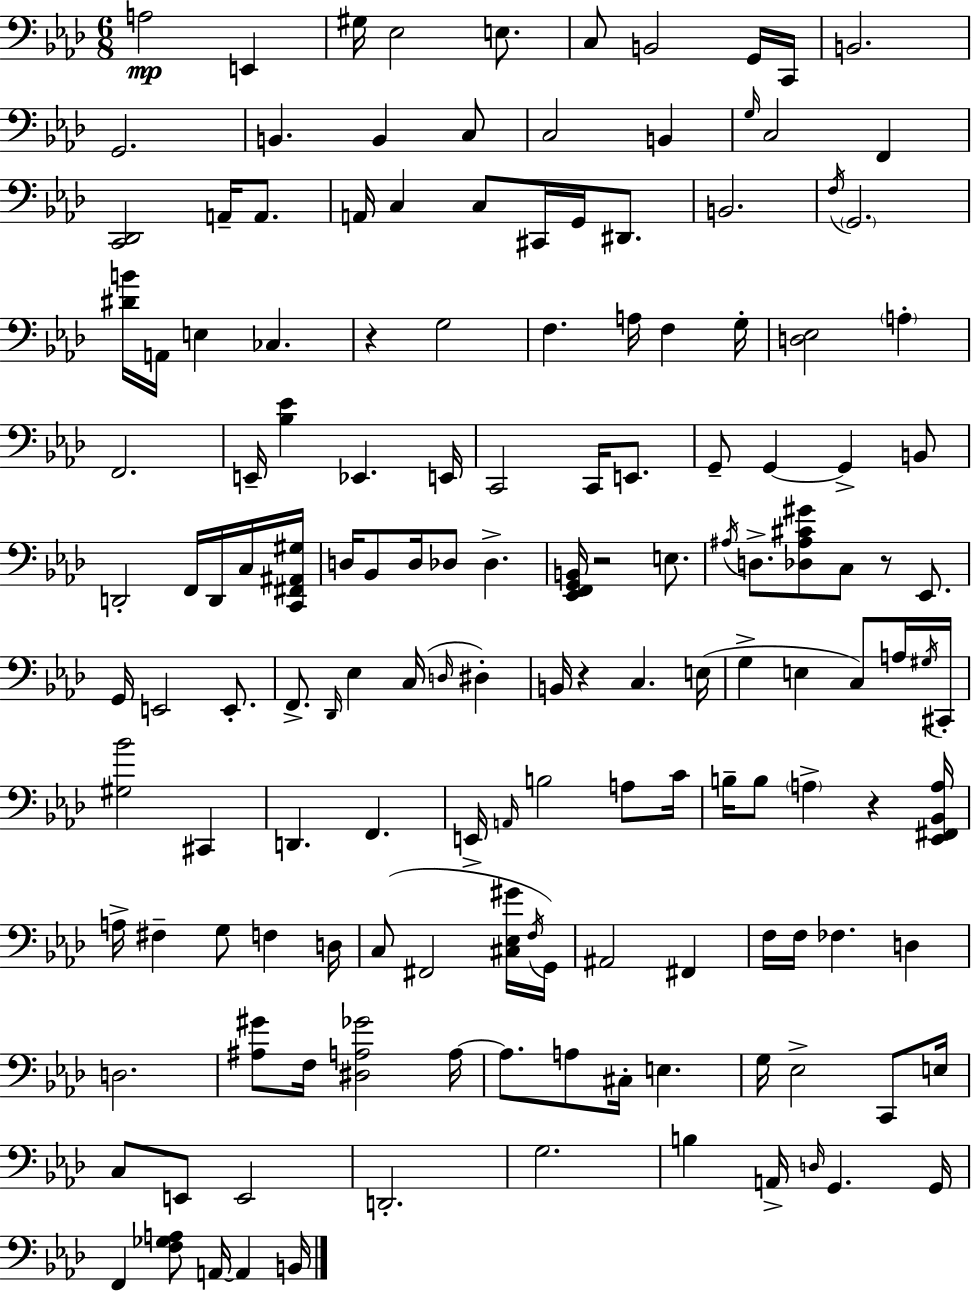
{
  \clef bass
  \numericTimeSignature
  \time 6/8
  \key f \minor
  a2\mp e,4 | gis16 ees2 e8. | c8 b,2 g,16 c,16 | b,2. | \break g,2. | b,4. b,4 c8 | c2 b,4 | \grace { g16 } c2 f,4 | \break <c, des,>2 a,16-- a,8. | a,16 c4 c8 cis,16 g,16 dis,8. | b,2. | \acciaccatura { f16 } \parenthesize g,2. | \break <dis' b'>16 a,16 e4 ces4. | r4 g2 | f4. a16 f4 g16-. | <d ees>2 \parenthesize a4-. | \break f,2. | e,16-- <bes ees'>4 ees,4. e,16 | c,2 c,16 e,8. | g,8-- g,4~ g,4-> b,8 | \break d,2-. f,16 d,16 c16 <c, fis, ais, gis>16 | d16 bes,8 d16 des8 des4.-> | <ees, f, g, b,>16 r2 e8. | \acciaccatura { ais16 } d8.-> <des ais cis' gis'>8 c8 r8 ees,8. | \break g,16 e,2 e,8.-. | f,8.-> \grace { des,16 } ees4 c16( \grace { d16 } dis4-.) | b,16 r4 c4. e16( | g4-> e4 c8) a16 \acciaccatura { gis16 } cis,16-. | \break <gis bes'>2 cis,4 | d,4. f,4. | e,16-> \grace { a,16 } b2 a8 c'16 | b16-- b8 \parenthesize a4-> r4 <ees, fis, bes, a>16 | \break a16-> fis4-- g8 f4 d16 | c8( fis,2 <cis ees gis'>16 \acciaccatura { f16 } g,16) | ais,2 fis,4 | f16 f16 fes4. d4 | \break d2. | <ais gis'>8 f16 <dis a ges'>2 a16~ | a8. a8 cis16-. e4. | g16 ees2-> c,8 e16 | \break c8 e,8 e,2 | d,2.-. | g2. | b4 a,16-> \grace { d16 } g,4. g,16 | \break f,4 <f ges a>8 a,16~ a,4 b,16 | \bar "|."
}